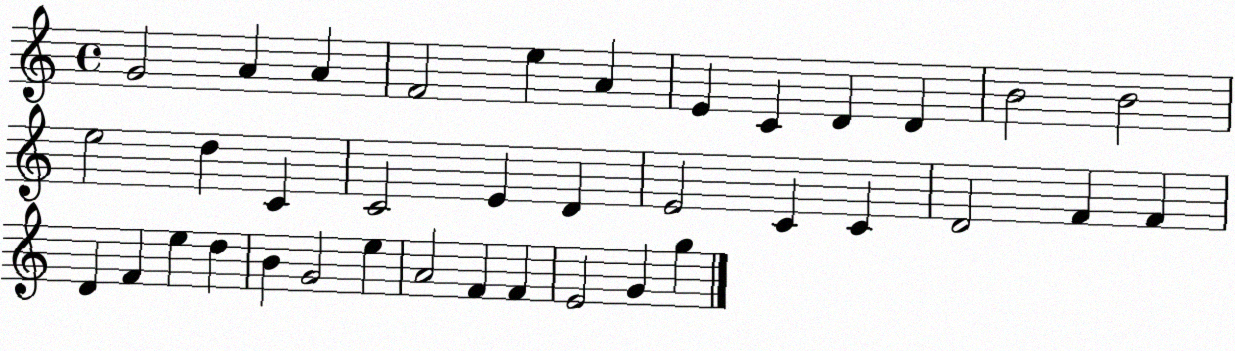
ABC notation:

X:1
T:
M:C
L:1/8
K:C
G4 A2 A2 | F4 e2 A2 | E2 C2 D2 D2 | B4 B4 |
e4 d2 C2 | C4 E2 D2 | E4 C2 C2 | D4 F2 F2 |
D2 F2 e2 d2 | B2 G4 e2 | A4 F2 F2 | E4 G2 g2 |]